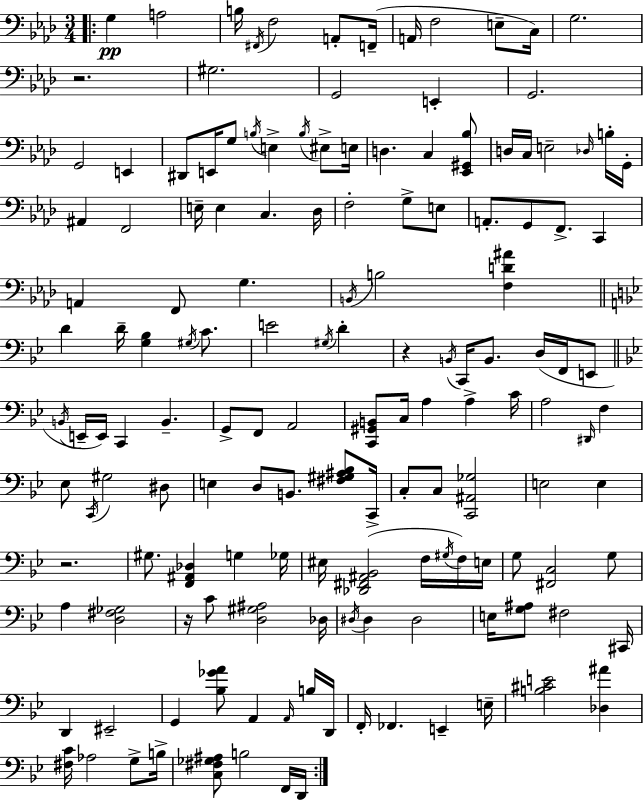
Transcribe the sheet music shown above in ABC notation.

X:1
T:
M:3/4
L:1/8
K:Ab clef=bass
|: !pp!G,2 =A,4 | =B,/2 {/^F,,/2} =F,4 .=A,, (!tenuto!=F,,/2 | =A,,/2 F,4 !tenuto!=E, C,/2) | G,6 |
z6 | ^G,6 | G,,4 .=E,,2 | G,,6 |
G,,4 =E,,2 | ^D,, =E,,/2 G, {/=B,/2} !accent!=E,2 {/=B,/2} !accent!^E, =E,/2 | =D,3 C,2 [E,,^G,,B,] | =D,/2 C,/2 !tenuto!=E,4 {_D,/2} .=B,/2 .G,,/2 |
^A,,2 F,,4 | !tenuto!=E,/2 =E,2 C,3 D,/2 | .F,4 !accent!G, =E, | .=A,,3/2 G,, !accent!F,,3/2 C,,2 |
=A,,2 F,, G,3 | {/=B,,/2} =B,4 [F,=D^A]2 ||
K:Gm clef=bass
D2 !tenuto!D/2 [G,B,]2 {/^G,/2} C3/2 | =E4 {/^G,/2} .D2 | z2 {/=B,,/2} C,,/2 =B,,3/2 (D,/2 F,,/2 =E,, ||
K:Gm clef=bass
{/=B,,/2} !tenuto!=E,,/2 =E,,/2) C,,2 !tenuto!=B,,3 | !accent!G,, F,, A,,4 | [C,,^G,,=B,,] C,/2 A,2 !accent!A,2 C/2 | A,4 {^D,,/2} F,2 |
E, {/C,,/2} ^G,4 ^D, | =E,2 D, =B,,3/2 [^F,^G,^A,_B,] !accent!C,,/2 | .C, C, [C,,^A,,_G,]4 | =E,4 =E,2 |
z6 | ^G,3/2 [F,,^A,,_D,]2 =G,2 _G,/2 | ^E,/2 ([_D,,^F,,^A,,B,,]4 =F,/2 {/^G,/2} =F,/2) =E,/2 | G, [^F,,C,]4 G, |
A,2 [D,^F,_G,]4 | z/2 C [D,^G,^A,]4 _D,/2 | {/^D,/2} ^D,2 ^D,4 | =E,/2 [G,^A,] ^F,4 ^C,,/2 |
D,,2 !tenuto!^E,,4 | G,,2 [B,_GA] A,,2 {A,,/2} =B,/2 D,,/2 | .F,,/2 _F,,3 !tenuto!=E,,2 !tenuto!=E,/2 | [=B,^C=E]4 [_D,^A]2 |
[^F,C]/2 _A,4 !accent!G, !accent!=B,/2 | [C,^F,_G,^A,] =B,4 =F,,/2 D,,/2 :|